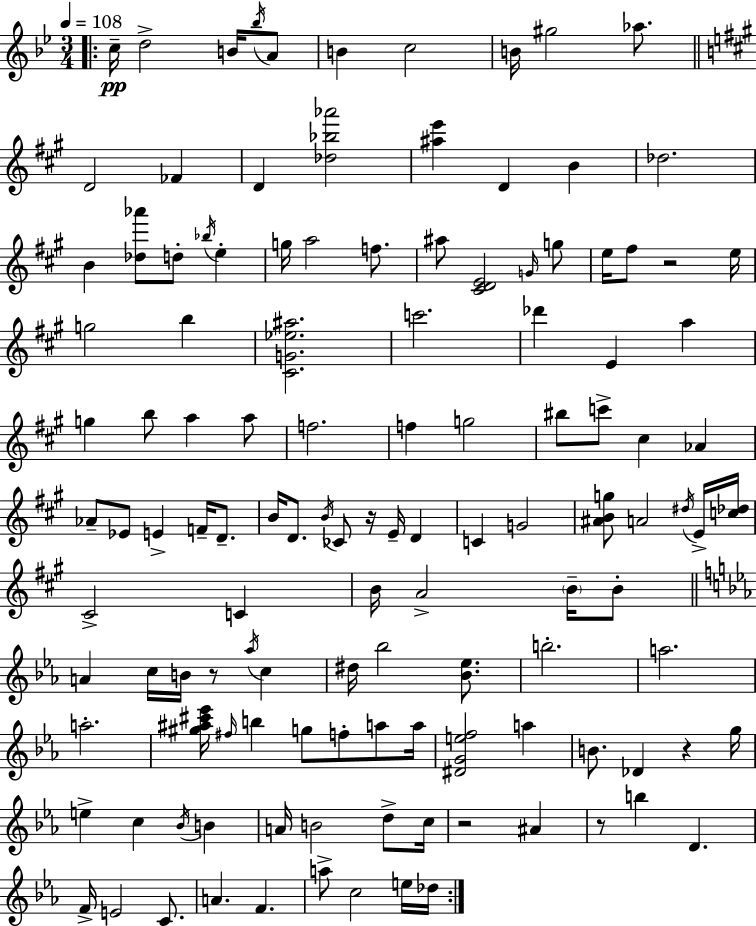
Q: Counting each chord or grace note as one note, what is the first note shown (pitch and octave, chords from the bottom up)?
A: C5